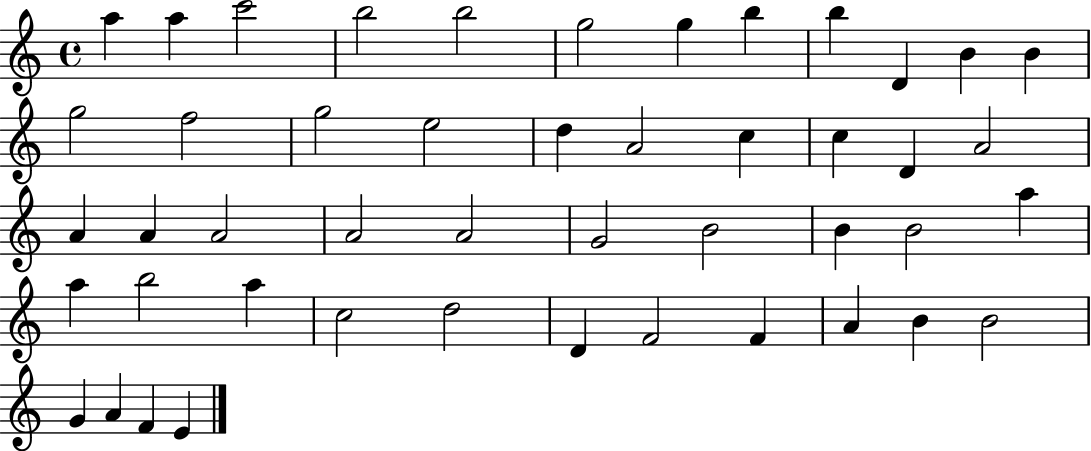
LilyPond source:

{
  \clef treble
  \time 4/4
  \defaultTimeSignature
  \key c \major
  a''4 a''4 c'''2 | b''2 b''2 | g''2 g''4 b''4 | b''4 d'4 b'4 b'4 | \break g''2 f''2 | g''2 e''2 | d''4 a'2 c''4 | c''4 d'4 a'2 | \break a'4 a'4 a'2 | a'2 a'2 | g'2 b'2 | b'4 b'2 a''4 | \break a''4 b''2 a''4 | c''2 d''2 | d'4 f'2 f'4 | a'4 b'4 b'2 | \break g'4 a'4 f'4 e'4 | \bar "|."
}